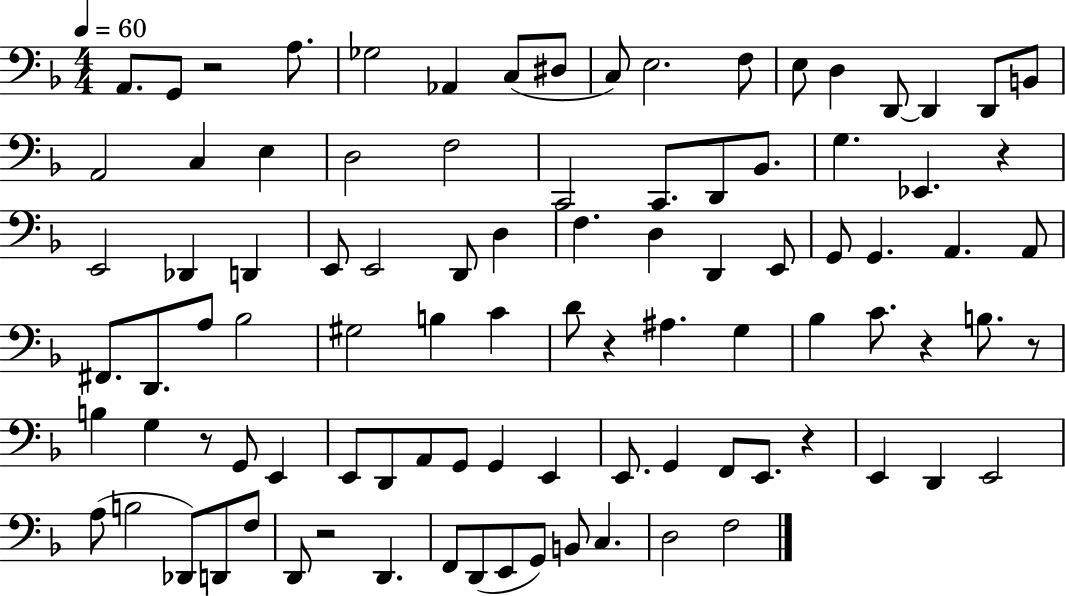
X:1
T:
M:4/4
L:1/8
Q:1/4=60
K:F clef=bass
A,,3/2 G,, z4 A,3/2 | _G,4 _A,,2 (C, ^D, | C,) E,6 F, | E, D,2 D,,- D,,2 D,, =B,, |
A,,4 C,2 E,2 | D,4 F,4 | C,,4 C,,3/2 D,, B,,3/2 | G,3 _E,,3 z2 |
E,,4 _D,,2 =D,,2 | E,, E,,4 D,, D,2 | F,3 D,2 D,,2 E,, | G,, G,,3 A,,3 A,, |
^F,,3/2 D,,3/2 A, B,4 | ^G,4 =B,2 C2 | D z2 ^A,3 G,2 | B,2 C3/2 z2 =B,3/2 z |
=B,2 G,2 z G,, E,,2 | E,, D,, A,, G,, G,,2 E,,2 | E,,3/2 G,,2 F,, E,,3/2 z2 | E,,2 D,,2 E,,4 |
(A, =B,4 _D,,) =D,, F, | D,, z4 D,,3 | F,, (D,, E,, G,,) =B,, C,3 | D,4 F,4 |]